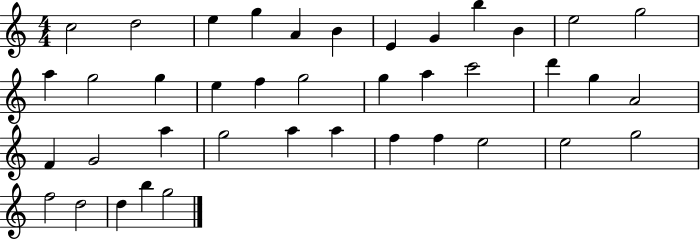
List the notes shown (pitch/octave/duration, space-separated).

C5/h D5/h E5/q G5/q A4/q B4/q E4/q G4/q B5/q B4/q E5/h G5/h A5/q G5/h G5/q E5/q F5/q G5/h G5/q A5/q C6/h D6/q G5/q A4/h F4/q G4/h A5/q G5/h A5/q A5/q F5/q F5/q E5/h E5/h G5/h F5/h D5/h D5/q B5/q G5/h